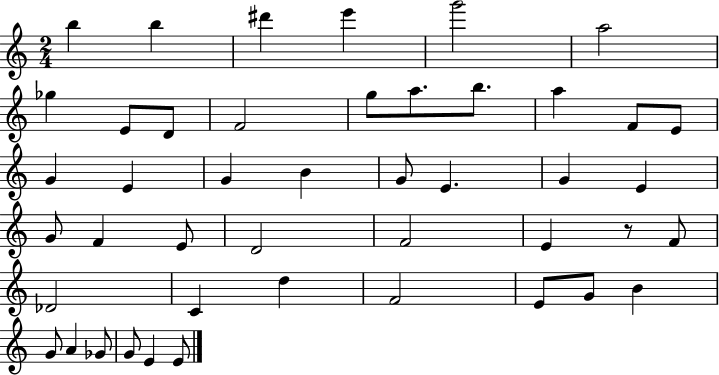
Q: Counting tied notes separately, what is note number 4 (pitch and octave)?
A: E6